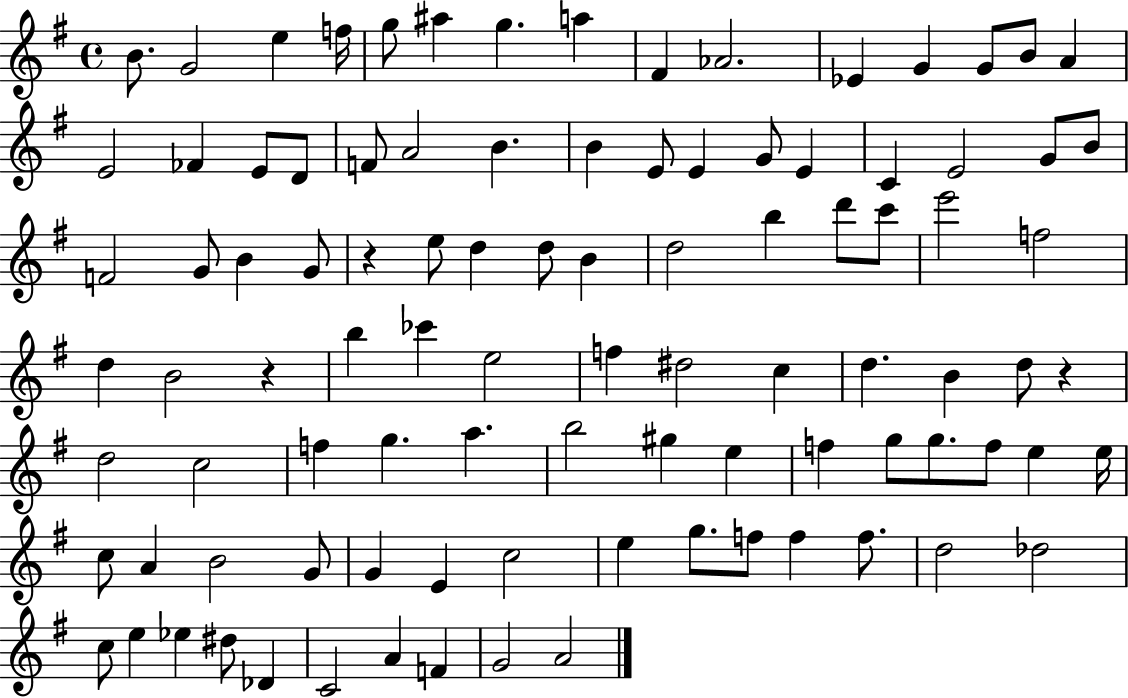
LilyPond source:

{
  \clef treble
  \time 4/4
  \defaultTimeSignature
  \key g \major
  b'8. g'2 e''4 f''16 | g''8 ais''4 g''4. a''4 | fis'4 aes'2. | ees'4 g'4 g'8 b'8 a'4 | \break e'2 fes'4 e'8 d'8 | f'8 a'2 b'4. | b'4 e'8 e'4 g'8 e'4 | c'4 e'2 g'8 b'8 | \break f'2 g'8 b'4 g'8 | r4 e''8 d''4 d''8 b'4 | d''2 b''4 d'''8 c'''8 | e'''2 f''2 | \break d''4 b'2 r4 | b''4 ces'''4 e''2 | f''4 dis''2 c''4 | d''4. b'4 d''8 r4 | \break d''2 c''2 | f''4 g''4. a''4. | b''2 gis''4 e''4 | f''4 g''8 g''8. f''8 e''4 e''16 | \break c''8 a'4 b'2 g'8 | g'4 e'4 c''2 | e''4 g''8. f''8 f''4 f''8. | d''2 des''2 | \break c''8 e''4 ees''4 dis''8 des'4 | c'2 a'4 f'4 | g'2 a'2 | \bar "|."
}